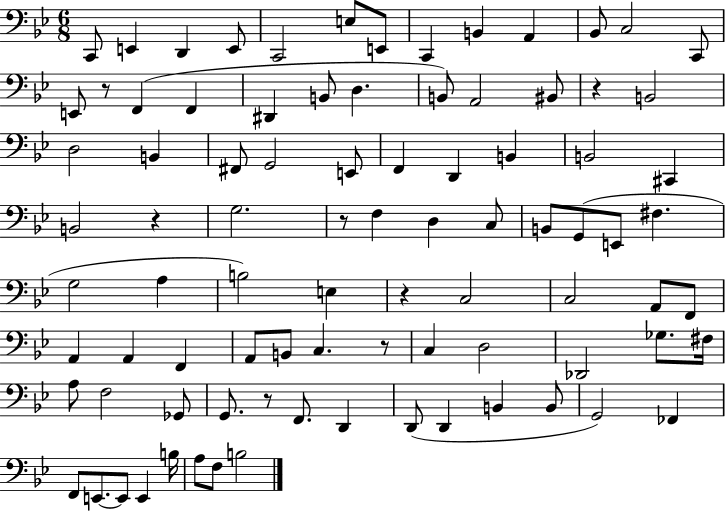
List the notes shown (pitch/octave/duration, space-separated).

C2/e E2/q D2/q E2/e C2/h E3/e E2/e C2/q B2/q A2/q Bb2/e C3/h C2/e E2/e R/e F2/q F2/q D#2/q B2/e D3/q. B2/e A2/h B#2/e R/q B2/h D3/h B2/q F#2/e G2/h E2/e F2/q D2/q B2/q B2/h C#2/q B2/h R/q G3/h. R/e F3/q D3/q C3/e B2/e G2/e E2/e F#3/q. G3/h A3/q B3/h E3/q R/q C3/h C3/h A2/e F2/e A2/q A2/q F2/q A2/e B2/e C3/q. R/e C3/q D3/h Db2/h Gb3/e. F#3/s A3/e F3/h Gb2/e G2/e. R/e F2/e. D2/q D2/e D2/q B2/q B2/e G2/h Fb2/q F2/e E2/e. E2/e E2/q B3/s A3/e F3/e B3/h